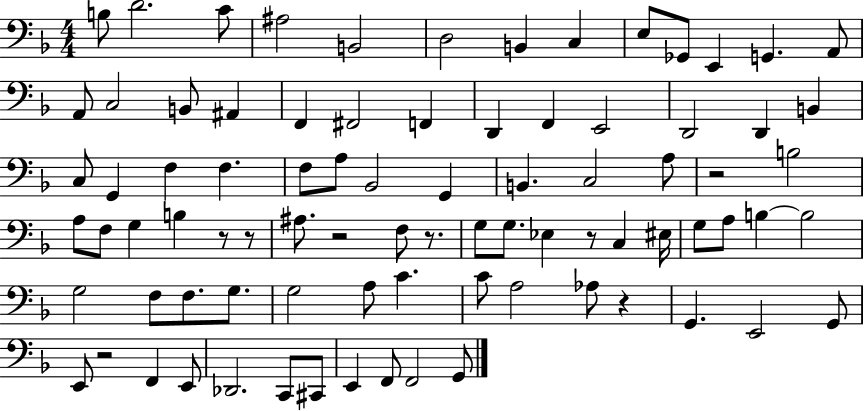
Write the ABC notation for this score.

X:1
T:
M:4/4
L:1/8
K:F clef=bass
=B, D6 C | ^A,4 =B,,4 | D,4 =B,,2 C,2 | E, _G,, E,,2 =G,,3 A,, |
A,, C,4 =B,, ^A,,2 | F,,2 ^F,,4 =F,,2 | D,,2 F,,2 E,,4 | D,,4 D,,2 =B,,2 |
C, G,,2 F,2 F,3 | F, A, B,,4 G,,2 | =B,,3 C,4 A, | z4 =B,4 |
A, F, G,2 =B,2 z z | ^A,3/2 z4 F, z3/2 | G, G,3/2 _E,2 z C,2 ^E,/2 | G, A, =B,2- =B,4 |
G,4 F, F,3/2 G,3/2 | G,4 A, C3 | C A,4 _A, z2 | G,,3 E,,4 G,, |
E,, z4 F,,2 E,, | _D,,6 C,, ^C,, | E,,2 F,, F,,4 G,, |]